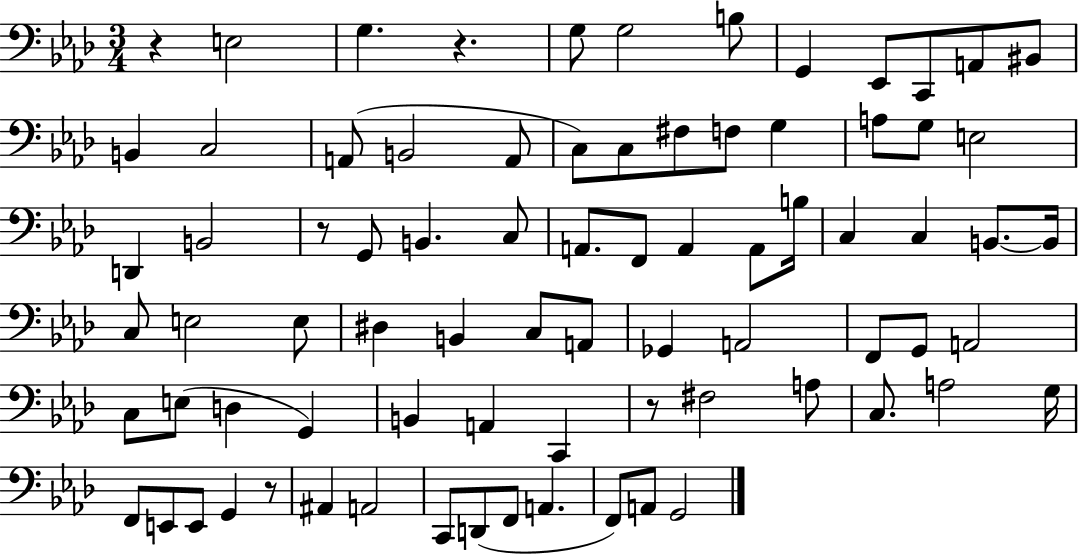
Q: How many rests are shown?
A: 5